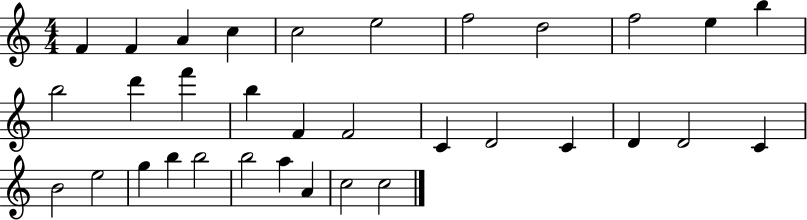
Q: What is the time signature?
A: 4/4